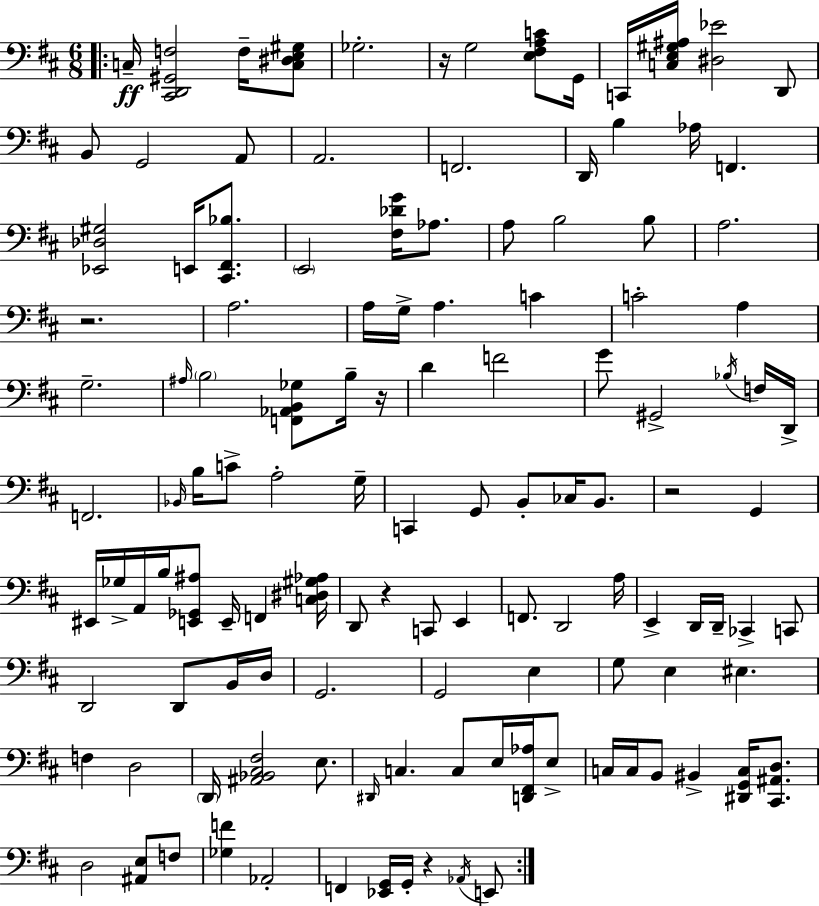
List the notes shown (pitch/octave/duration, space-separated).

C3/s [C#2,D2,G#2,F3]/h F3/s [C3,D#3,E3,G#3]/e Gb3/h. R/s G3/h [E3,F#3,A3,C4]/e G2/s C2/s [C3,E3,G#3,A#3]/s [D#3,Eb4]/h D2/e B2/e G2/h A2/e A2/h. F2/h. D2/s B3/q Ab3/s F2/q. [Eb2,Db3,G#3]/h E2/s [C#2,F#2,Bb3]/e. E2/h [F#3,Db4,G4]/s Ab3/e. A3/e B3/h B3/e A3/h. R/h. A3/h. A3/s G3/s A3/q. C4/q C4/h A3/q G3/h. {A#3/s} B3/h [F2,Ab2,B2,Gb3]/e B3/s R/s D4/q F4/h G4/e G#2/h {Bb3/s} F3/s D2/s F2/h. {Bb2/s} B3/s C4/e A3/h G3/s C2/q G2/e B2/e Cb3/s B2/e. R/h G2/q E#2/s Gb3/s A2/s B3/s [E2,Gb2,A#3]/e E2/s F2/q [C3,D#3,G#3,Ab3]/s D2/e R/q C2/e E2/q F2/e. D2/h A3/s E2/q D2/s D2/s Cb2/q C2/e D2/h D2/e B2/s D3/s G2/h. G2/h E3/q G3/e E3/q E#3/q. F3/q D3/h D2/s [A#2,Bb2,C#3,F#3]/h E3/e. {D#2/s} C3/q. C3/e E3/s [D2,F#2,Ab3]/s E3/e C3/s C3/s B2/e B#2/q [D#2,G2,C3]/s [C#2,A#2,D3]/e. D3/h [A#2,E3]/e F3/e [Gb3,F4]/q Ab2/h F2/q [Eb2,G2]/s G2/s R/q {Ab2/s} E2/e